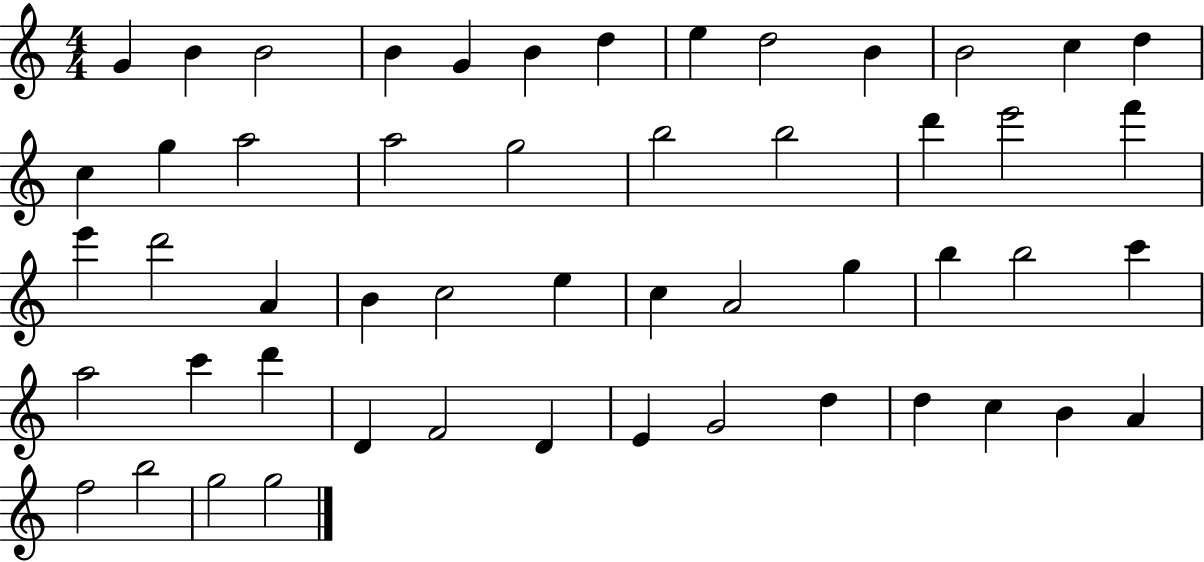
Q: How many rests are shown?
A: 0